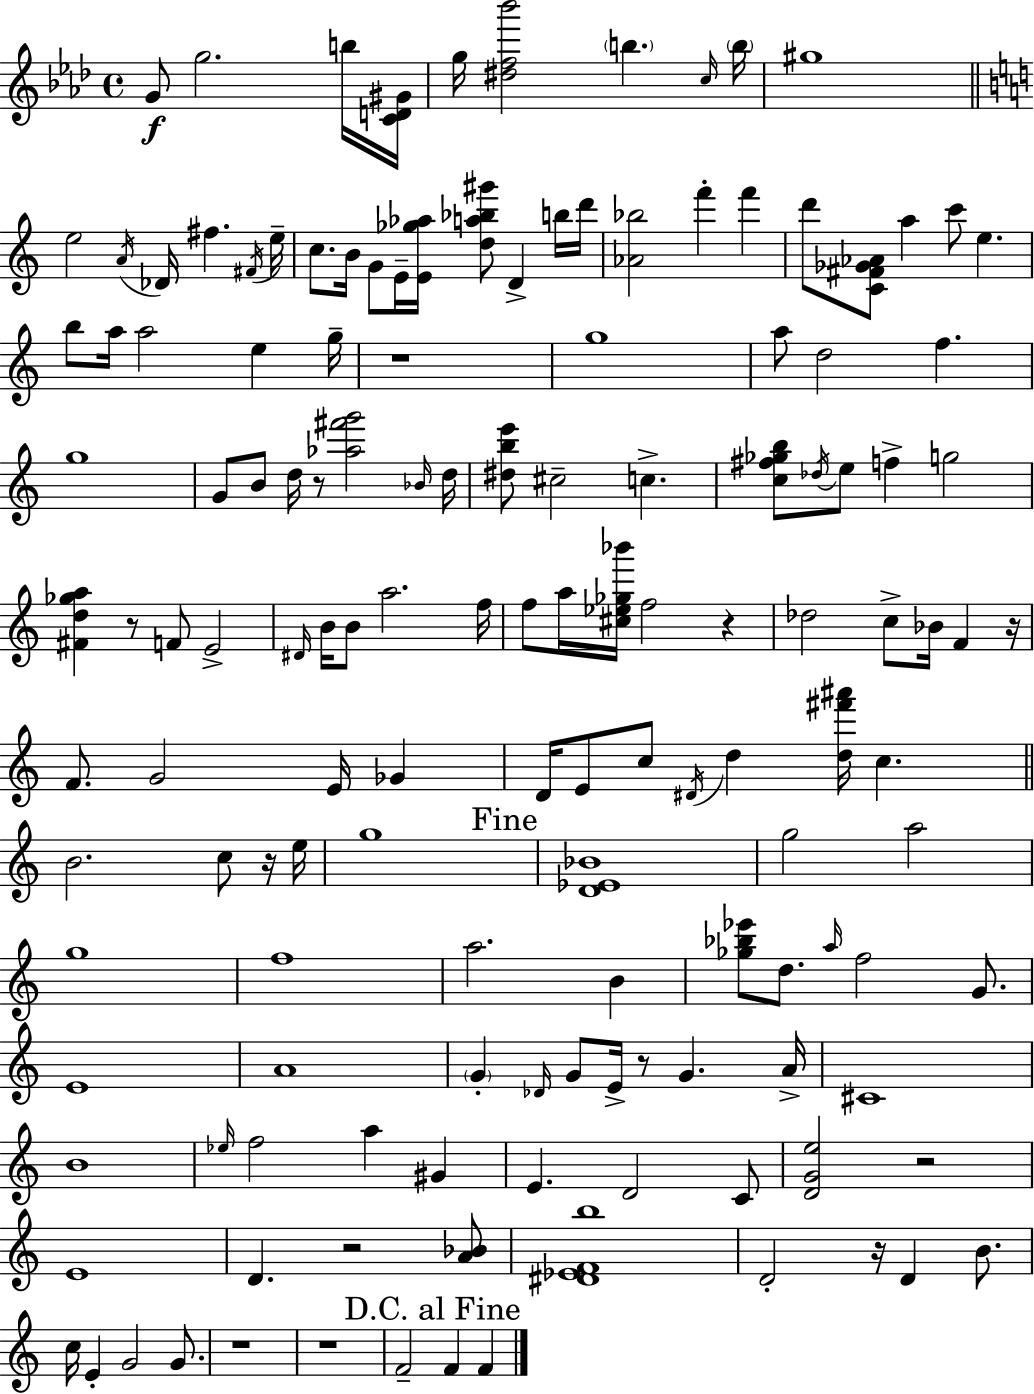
G4/e G5/h. B5/s [C4,D4,G#4]/s G5/s [D#5,F5,Bb6]/h B5/q. {C5/s} B5/s G#5/w E5/h {A4/s} Db4/s F#5/q. {F#4/s} E5/s C5/e. B4/s G4/e E4/s [E4,Gb5,Ab5]/s [D5,A5,Bb5,G#6]/e D4/q B5/s D6/s [Ab4,Bb5]/h F6/q F6/q D6/e [C4,F#4,Gb4,Ab4]/e A5/q C6/e E5/q. B5/e A5/s A5/h E5/q G5/s R/w G5/w A5/e D5/h F5/q. G5/w G4/e B4/e D5/s R/e [Ab5,F#6,G6]/h {Bb4/s} D5/s [D#5,B5,E6]/e C#5/h C5/q. [C5,F#5,Gb5,B5]/e {Db5/s} E5/e F5/q G5/h [F#4,D5,Gb5,A5]/q R/e F4/e E4/h {D#4/s} B4/s B4/e A5/h. F5/s F5/e A5/s [C#5,Eb5,Gb5,Bb6]/s F5/h R/q Db5/h C5/e Bb4/s F4/q R/s F4/e. G4/h E4/s Gb4/q D4/s E4/e C5/e {D#4/s} D5/q [D5,F#6,A#6]/s C5/q. B4/h. C5/e R/s E5/s G5/w [D4,Eb4,Bb4]/w G5/h A5/h G5/w F5/w A5/h. B4/q [Gb5,Bb5,Eb6]/e D5/e. {A5/s} F5/h G4/e. E4/w A4/w G4/q {Db4/s} G4/e E4/s R/e G4/q. A4/s C#4/w B4/w {Eb5/s} F5/h A5/q G#4/q E4/q. D4/h C4/e [D4,G4,E5]/h R/h E4/w D4/q. R/h [A4,Bb4]/e [D#4,Eb4,F4,B5]/w D4/h R/s D4/q B4/e. C5/s E4/q G4/h G4/e. R/w R/w F4/h F4/q F4/q